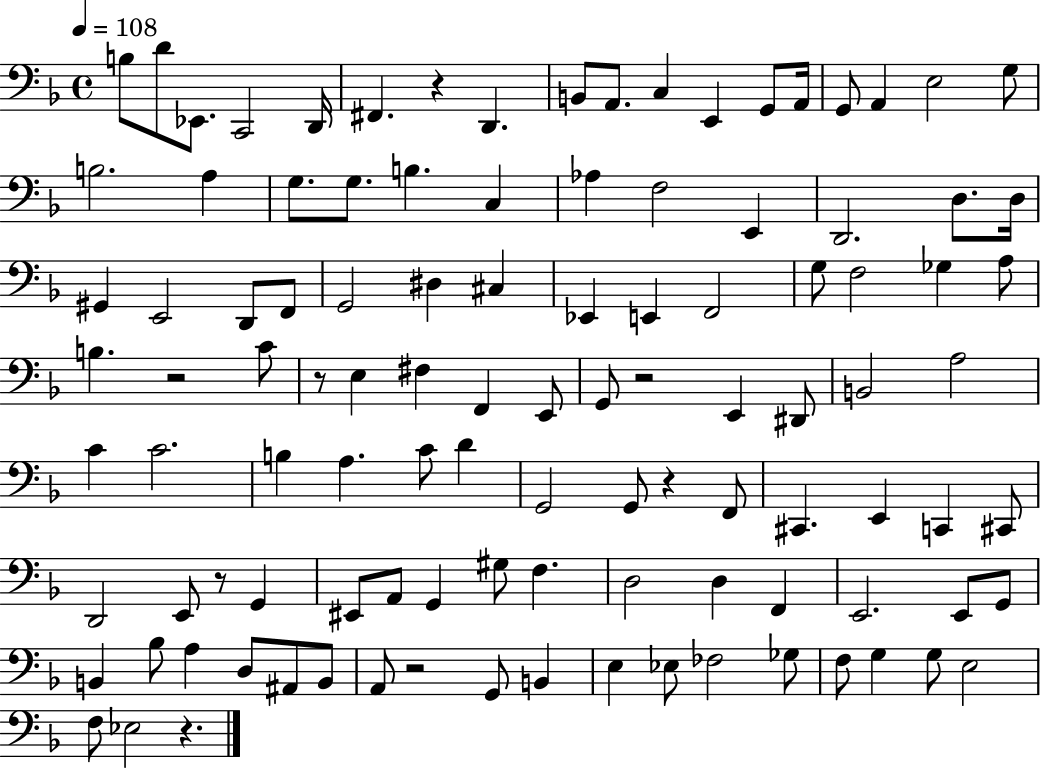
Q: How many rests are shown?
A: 8